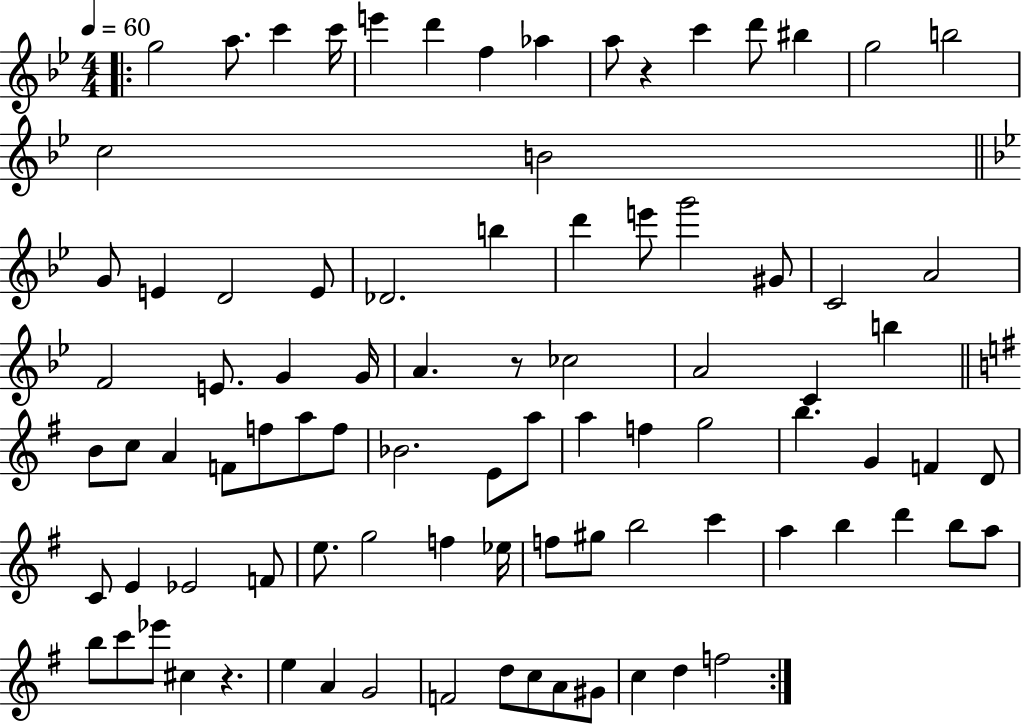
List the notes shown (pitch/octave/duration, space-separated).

G5/h A5/e. C6/q C6/s E6/q D6/q F5/q Ab5/q A5/e R/q C6/q D6/e B#5/q G5/h B5/h C5/h B4/h G4/e E4/q D4/h E4/e Db4/h. B5/q D6/q E6/e G6/h G#4/e C4/h A4/h F4/h E4/e. G4/q G4/s A4/q. R/e Cb5/h A4/h C4/q B5/q B4/e C5/e A4/q F4/e F5/e A5/e F5/e Bb4/h. E4/e A5/e A5/q F5/q G5/h B5/q. G4/q F4/q D4/e C4/e E4/q Eb4/h F4/e E5/e. G5/h F5/q Eb5/s F5/e G#5/e B5/h C6/q A5/q B5/q D6/q B5/e A5/e B5/e C6/e Eb6/e C#5/q R/q. E5/q A4/q G4/h F4/h D5/e C5/e A4/e G#4/e C5/q D5/q F5/h